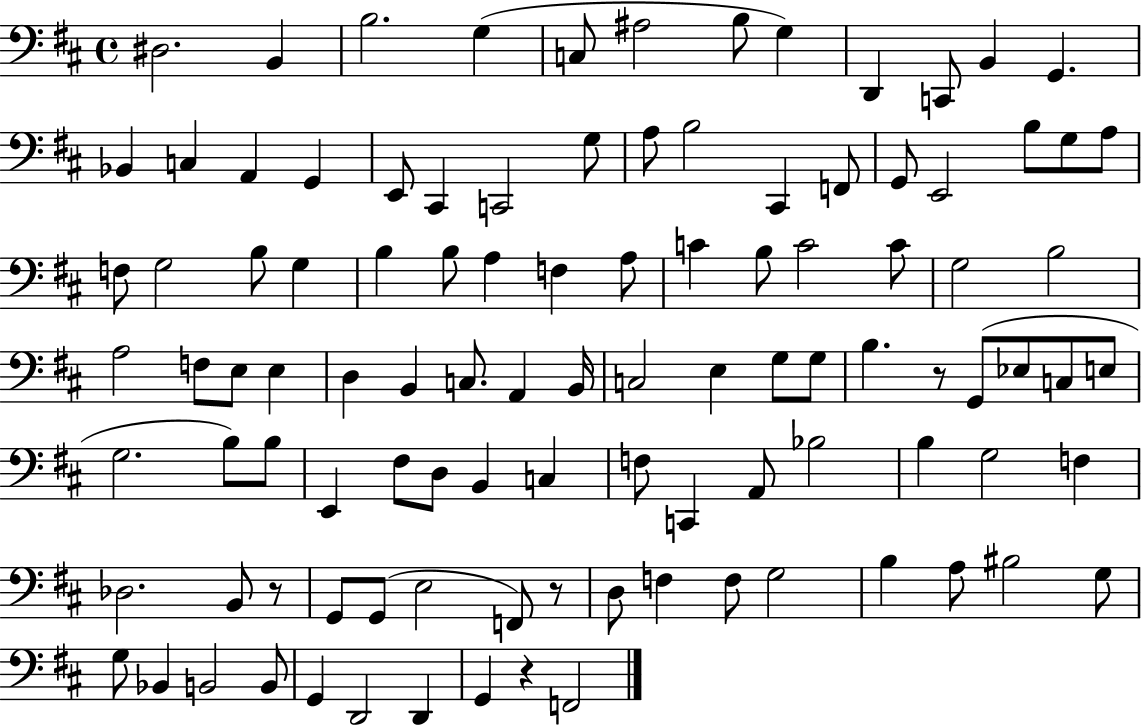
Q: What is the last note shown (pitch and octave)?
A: F2